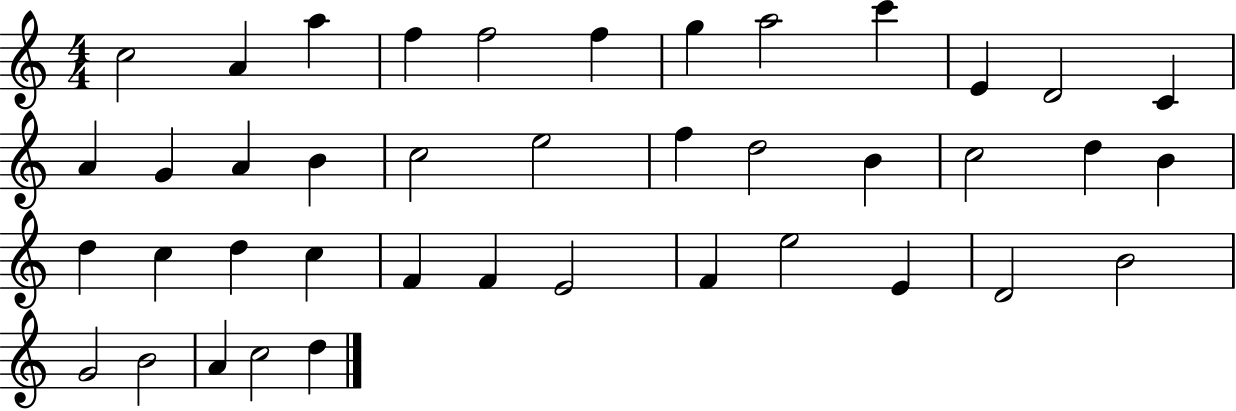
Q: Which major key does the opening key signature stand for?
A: C major